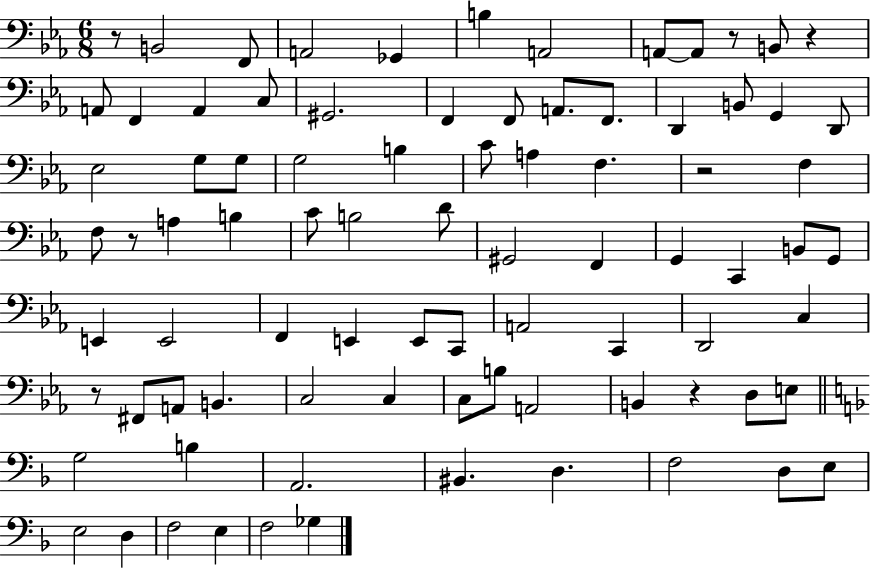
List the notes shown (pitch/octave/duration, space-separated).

R/e B2/h F2/e A2/h Gb2/q B3/q A2/h A2/e A2/e R/e B2/e R/q A2/e F2/q A2/q C3/e G#2/h. F2/q F2/e A2/e. F2/e. D2/q B2/e G2/q D2/e Eb3/h G3/e G3/e G3/h B3/q C4/e A3/q F3/q. R/h F3/q F3/e R/e A3/q B3/q C4/e B3/h D4/e G#2/h F2/q G2/q C2/q B2/e G2/e E2/q E2/h F2/q E2/q E2/e C2/e A2/h C2/q D2/h C3/q R/e F#2/e A2/e B2/q. C3/h C3/q C3/e B3/e A2/h B2/q R/q D3/e E3/e G3/h B3/q A2/h. B#2/q. D3/q. F3/h D3/e E3/e E3/h D3/q F3/h E3/q F3/h Gb3/q